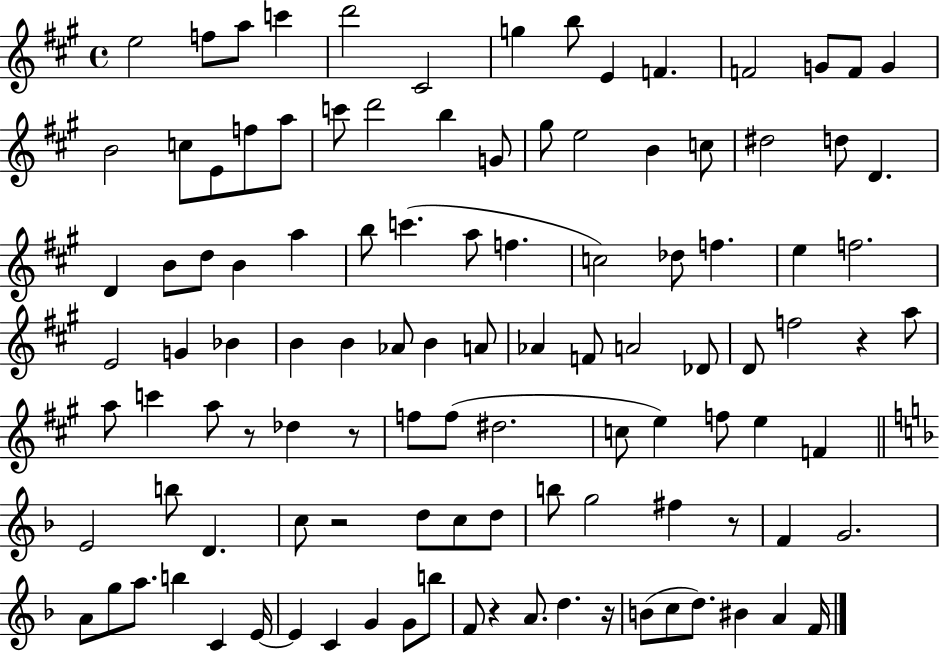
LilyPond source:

{
  \clef treble
  \time 4/4
  \defaultTimeSignature
  \key a \major
  e''2 f''8 a''8 c'''4 | d'''2 cis'2 | g''4 b''8 e'4 f'4. | f'2 g'8 f'8 g'4 | \break b'2 c''8 e'8 f''8 a''8 | c'''8 d'''2 b''4 g'8 | gis''8 e''2 b'4 c''8 | dis''2 d''8 d'4. | \break d'4 b'8 d''8 b'4 a''4 | b''8 c'''4.( a''8 f''4. | c''2) des''8 f''4. | e''4 f''2. | \break e'2 g'4 bes'4 | b'4 b'4 aes'8 b'4 a'8 | aes'4 f'8 a'2 des'8 | d'8 f''2 r4 a''8 | \break a''8 c'''4 a''8 r8 des''4 r8 | f''8 f''8( dis''2. | c''8 e''4) f''8 e''4 f'4 | \bar "||" \break \key f \major e'2 b''8 d'4. | c''8 r2 d''8 c''8 d''8 | b''8 g''2 fis''4 r8 | f'4 g'2. | \break a'8 g''8 a''8. b''4 c'4 e'16~ | e'4 c'4 g'4 g'8 b''8 | f'8 r4 a'8. d''4. r16 | b'8( c''8 d''8.) bis'4 a'4 f'16 | \break \bar "|."
}